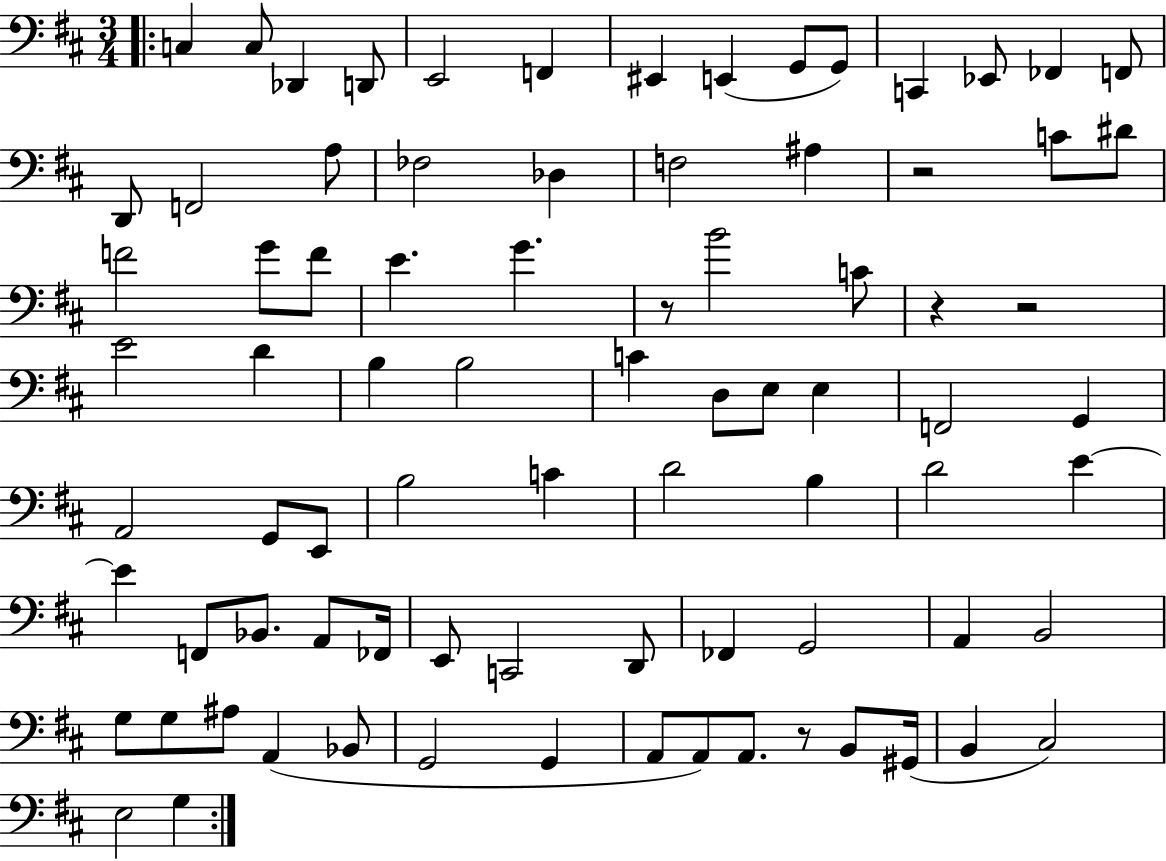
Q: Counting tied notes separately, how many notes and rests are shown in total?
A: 82